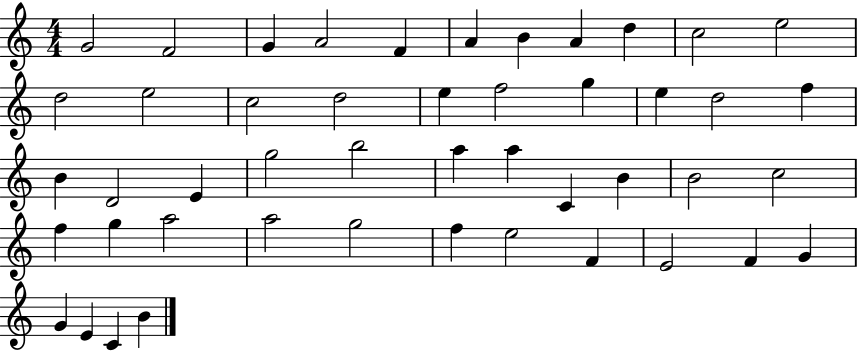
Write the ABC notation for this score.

X:1
T:
M:4/4
L:1/8
K:C
G4 F4 | G2 A4 F2 | A2 B2 A2 d2 | c4 e4 |
d4 e4 | c4 d4 | e2 f4 g2 | e2 d4 f2 |
B2 D4 E2 | g4 b4 | a2 a2 C2 B2 | B4 c4 |
f2 g2 a4 | a4 g4 | f2 e4 F2 | E4 F2 G2 |
G2 E2 C2 B2 |]